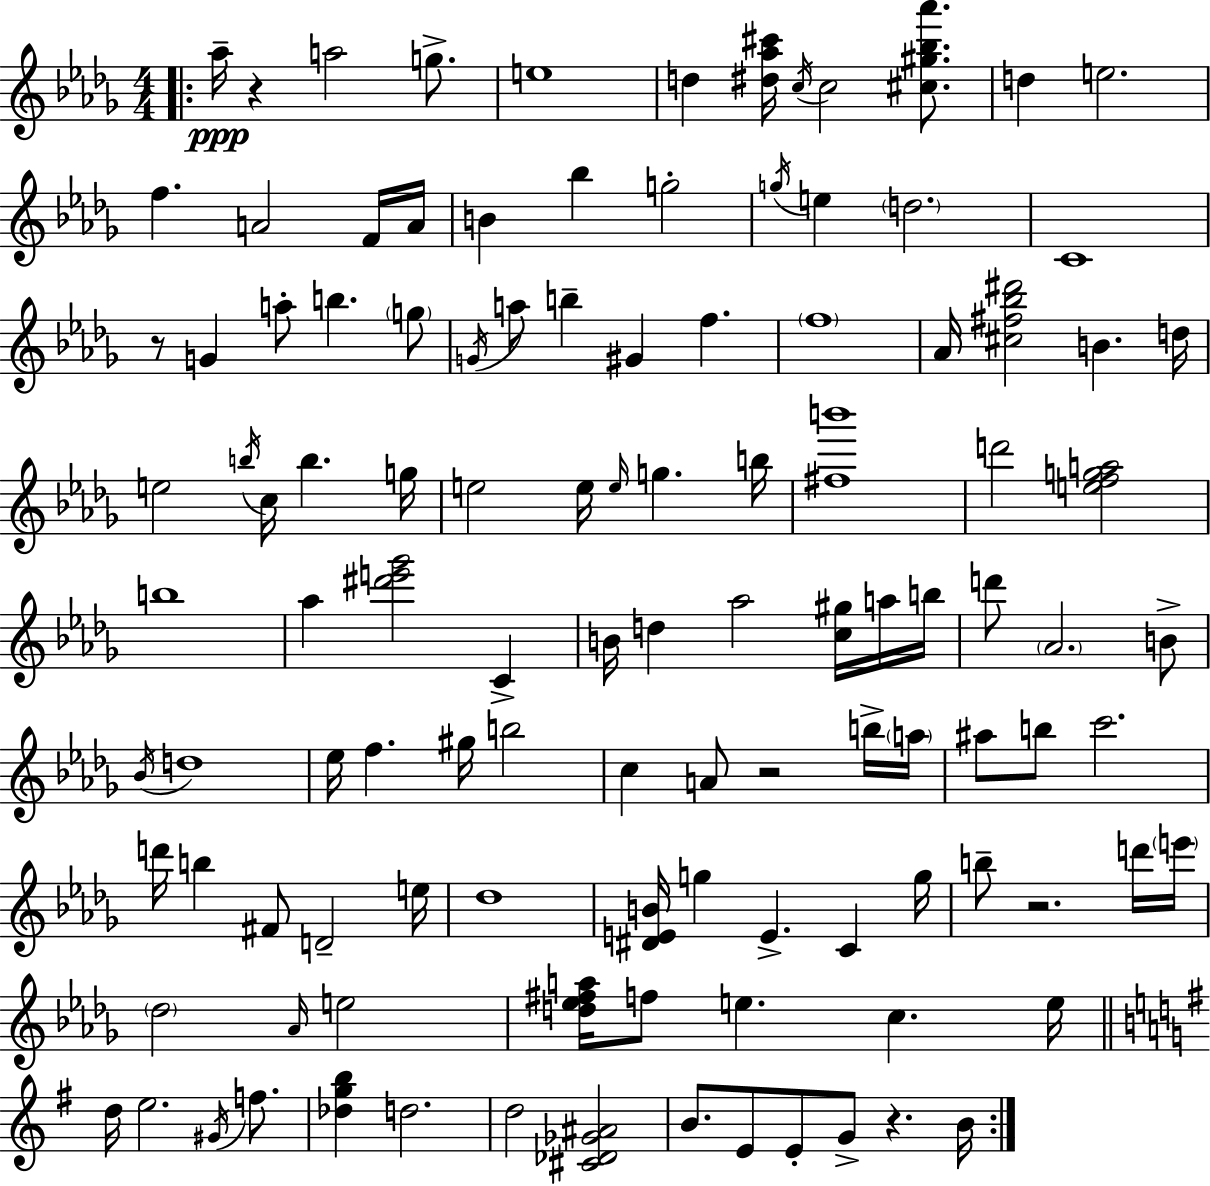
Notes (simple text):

Ab5/s R/q A5/h G5/e. E5/w D5/q [D#5,Ab5,C#6]/s {C5/s} C5/h [C#5,G#5,Bb5,Ab6]/e. D5/q E5/h. F5/q. A4/h F4/s A4/s B4/q Bb5/q G5/h {G5/s} E5/q D5/h. C4/w R/e G4/q A5/e B5/q. G5/e {G4/s} A5/e B5/q G#4/q F5/q. F5/w Ab4/s [C#5,F#5,Bb5,D#6]/h B4/q. D5/s E5/h {B5/s} C5/s B5/q. G5/s E5/h E5/s {E5/s} G5/q. B5/s [F#5,B6]/w D6/h [E5,F5,G5,A5]/h B5/w Ab5/q [D#6,E6,Gb6]/h C4/q B4/s D5/q Ab5/h [C5,G#5]/s A5/s B5/s D6/e Ab4/h. B4/e {Bb4/s} D5/w Eb5/s F5/q. G#5/s B5/h C5/q A4/e R/h B5/s A5/s A#5/e B5/e C6/h. D6/s B5/q F#4/e D4/h E5/s Db5/w [D#4,E4,B4]/s G5/q E4/q. C4/q G5/s B5/e R/h. D6/s E6/s Db5/h {Ab4/s} E5/h [D5,Eb5,F#5,A5]/s F5/e E5/q. C5/q. E5/s D5/s E5/h. {G#4/s} F5/e. [Db5,G5,B5]/q D5/h. D5/h [C#4,Db4,Gb4,A#4]/h B4/e. E4/e E4/e G4/e R/q. B4/s